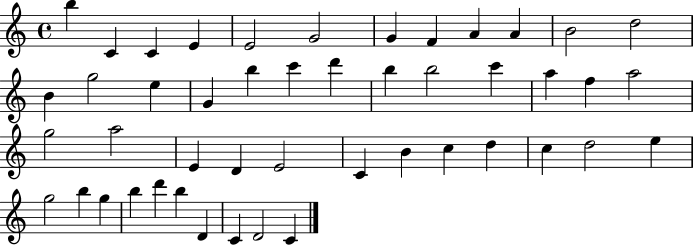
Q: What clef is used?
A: treble